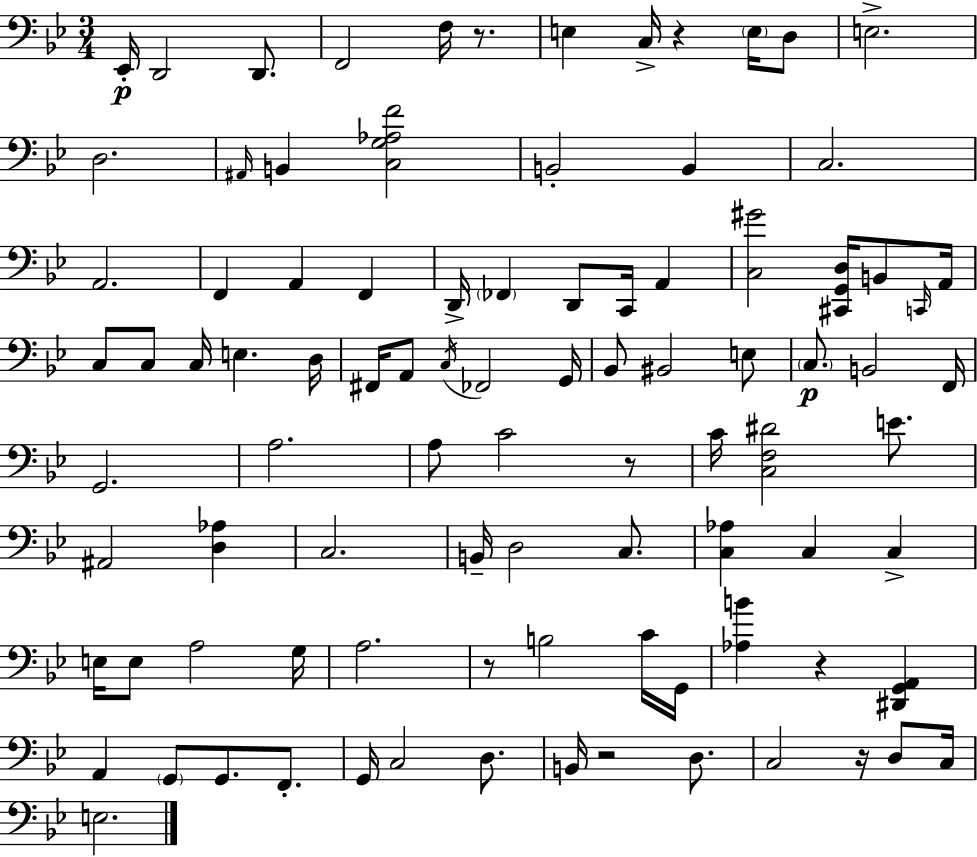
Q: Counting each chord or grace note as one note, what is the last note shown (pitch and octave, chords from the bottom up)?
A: E3